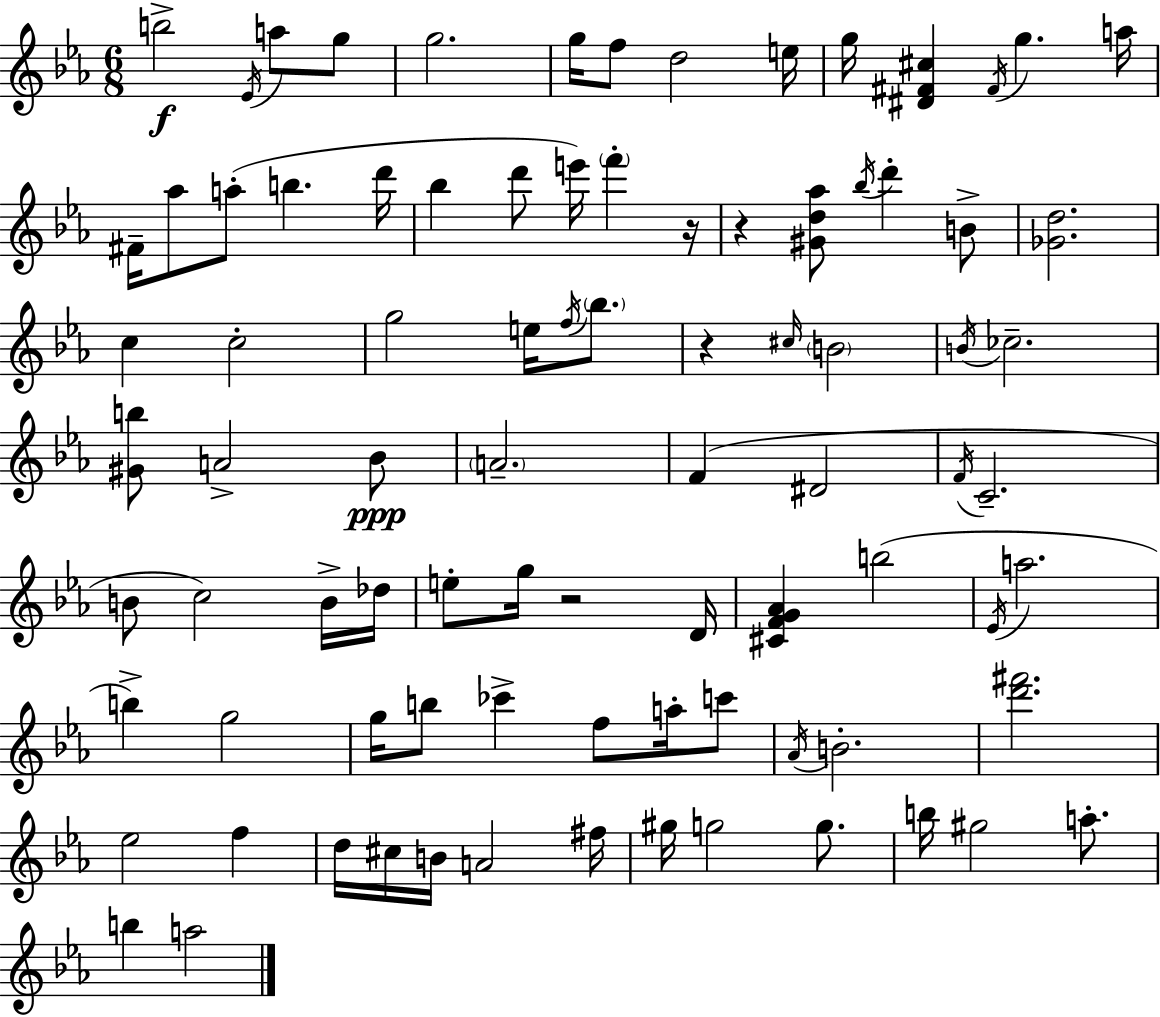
{
  \clef treble
  \numericTimeSignature
  \time 6/8
  \key c \minor
  b''2->\f \acciaccatura { ees'16 } a''8 g''8 | g''2. | g''16 f''8 d''2 e''16 | g''16 <dis' fis' cis''>4 \acciaccatura { fis'16 } g''4. a''16 | \break fis'16-- aes''8 a''8-.( b''4. d'''16 | bes''4 d'''8 e'''16) \parenthesize f'''4-. r16 | r4 <gis' d'' aes''>8 \acciaccatura { bes''16 } d'''4-. b'8-> | <ges' d''>2. | \break c''4 c''2-. | g''2 e''16 \acciaccatura { f''16 } \parenthesize bes''8. | r4 \grace { cis''16 } \parenthesize b'2 | \acciaccatura { b'16 } ces''2.-- | \break <gis' b''>8 a'2-> bes'8\ppp | \parenthesize a'2.-- | f'4( dis'2 | \acciaccatura { f'16 } c'2.-- | \break b'8 c''2) b'16-> des''16 | e''8-. g''16 r2 d'16 | <cis' f' g' aes'>4 b''2( | \acciaccatura { ees'16 } a''2. | \break b''4->) g''2 | g''16 b''8 ces'''4-> f''8 a''16-. c'''8 | \acciaccatura { aes'16 } b'2.-. | <d''' fis'''>2. | \break ees''2 f''4 | d''16 cis''16 b'16 a'2 fis''16 | gis''16 g''2 g''8. | b''16 gis''2 a''8.-. | \break b''4 a''2 | \bar "|."
}